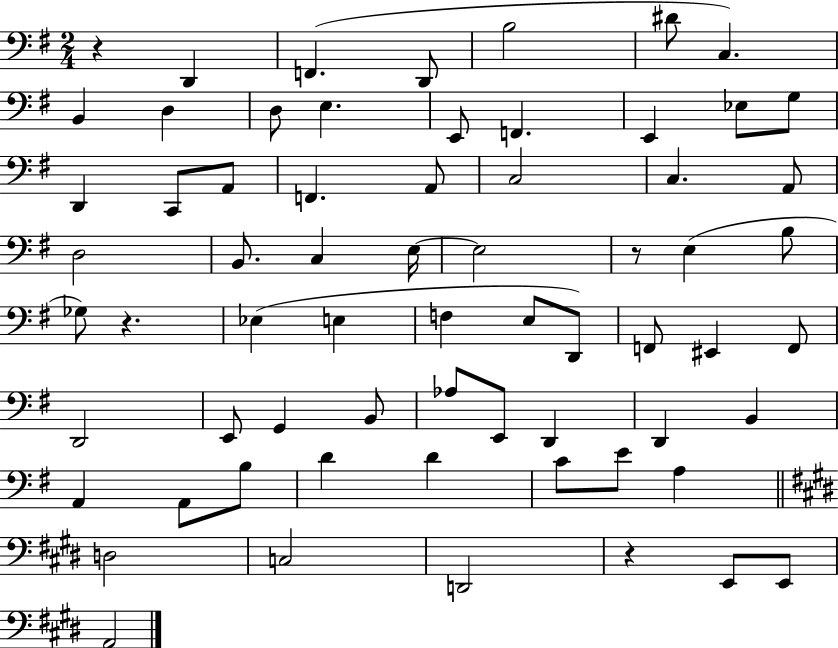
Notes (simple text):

R/q D2/q F2/q. D2/e B3/h D#4/e C3/q. B2/q D3/q D3/e E3/q. E2/e F2/q. E2/q Eb3/e G3/e D2/q C2/e A2/e F2/q. A2/e C3/h C3/q. A2/e D3/h B2/e. C3/q E3/s E3/h R/e E3/q B3/e Gb3/e R/q. Eb3/q E3/q F3/q E3/e D2/e F2/e E#2/q F2/e D2/h E2/e G2/q B2/e Ab3/e E2/e D2/q D2/q B2/q A2/q A2/e B3/e D4/q D4/q C4/e E4/e A3/q D3/h C3/h D2/h R/q E2/e E2/e A2/h